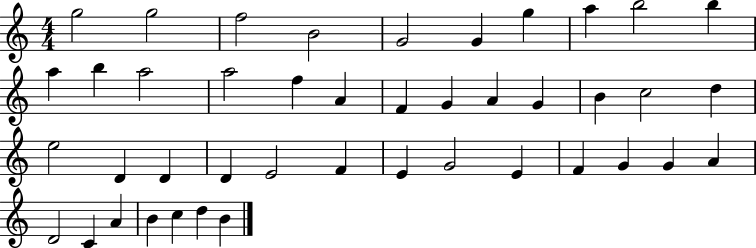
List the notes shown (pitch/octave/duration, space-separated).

G5/h G5/h F5/h B4/h G4/h G4/q G5/q A5/q B5/h B5/q A5/q B5/q A5/h A5/h F5/q A4/q F4/q G4/q A4/q G4/q B4/q C5/h D5/q E5/h D4/q D4/q D4/q E4/h F4/q E4/q G4/h E4/q F4/q G4/q G4/q A4/q D4/h C4/q A4/q B4/q C5/q D5/q B4/q